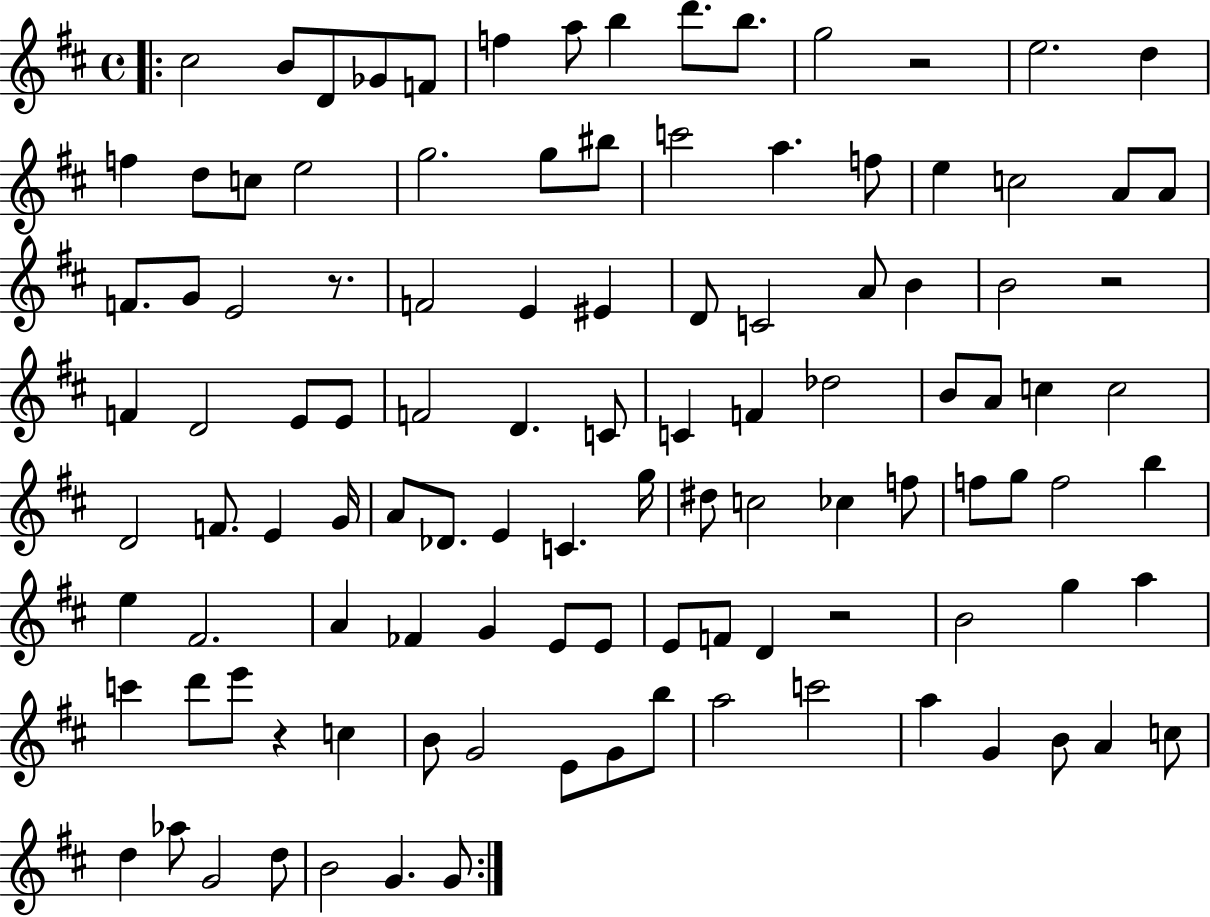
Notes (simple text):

C#5/h B4/e D4/e Gb4/e F4/e F5/q A5/e B5/q D6/e. B5/e. G5/h R/h E5/h. D5/q F5/q D5/e C5/e E5/h G5/h. G5/e B#5/e C6/h A5/q. F5/e E5/q C5/h A4/e A4/e F4/e. G4/e E4/h R/e. F4/h E4/q E#4/q D4/e C4/h A4/e B4/q B4/h R/h F4/q D4/h E4/e E4/e F4/h D4/q. C4/e C4/q F4/q Db5/h B4/e A4/e C5/q C5/h D4/h F4/e. E4/q G4/s A4/e Db4/e. E4/q C4/q. G5/s D#5/e C5/h Cb5/q F5/e F5/e G5/e F5/h B5/q E5/q F#4/h. A4/q Fb4/q G4/q E4/e E4/e E4/e F4/e D4/q R/h B4/h G5/q A5/q C6/q D6/e E6/e R/q C5/q B4/e G4/h E4/e G4/e B5/e A5/h C6/h A5/q G4/q B4/e A4/q C5/e D5/q Ab5/e G4/h D5/e B4/h G4/q. G4/e